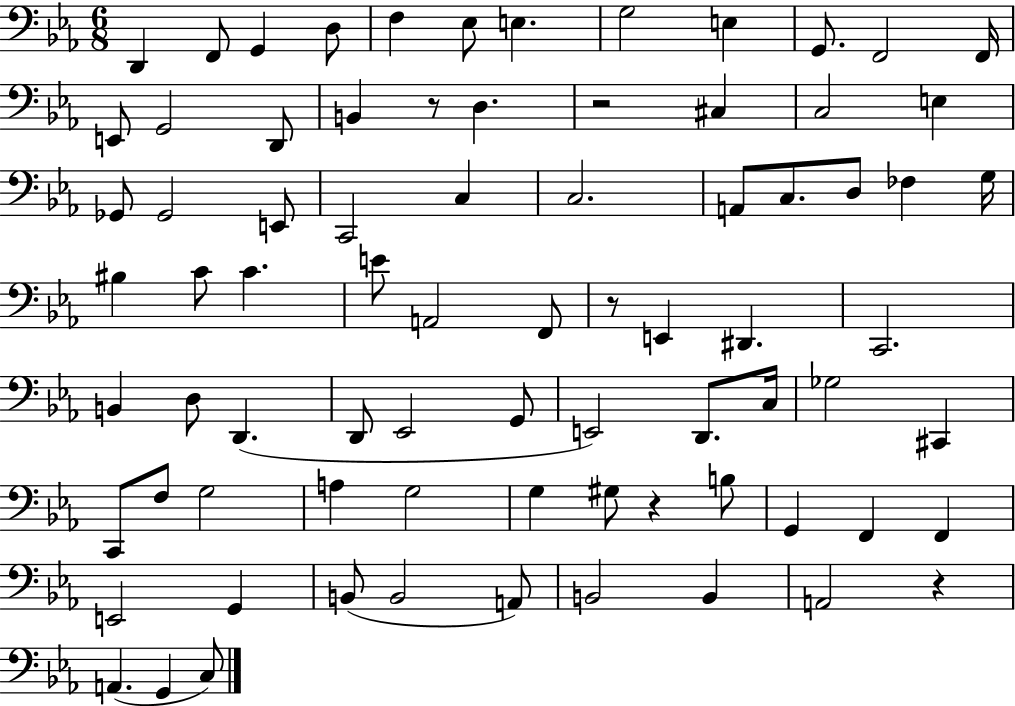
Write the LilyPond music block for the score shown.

{
  \clef bass
  \numericTimeSignature
  \time 6/8
  \key ees \major
  d,4 f,8 g,4 d8 | f4 ees8 e4. | g2 e4 | g,8. f,2 f,16 | \break e,8 g,2 d,8 | b,4 r8 d4. | r2 cis4 | c2 e4 | \break ges,8 ges,2 e,8 | c,2 c4 | c2. | a,8 c8. d8 fes4 g16 | \break bis4 c'8 c'4. | e'8 a,2 f,8 | r8 e,4 dis,4. | c,2. | \break b,4 d8 d,4.( | d,8 ees,2 g,8 | e,2) d,8. c16 | ges2 cis,4 | \break c,8 f8 g2 | a4 g2 | g4 gis8 r4 b8 | g,4 f,4 f,4 | \break e,2 g,4 | b,8( b,2 a,8) | b,2 b,4 | a,2 r4 | \break a,4.( g,4 c8) | \bar "|."
}